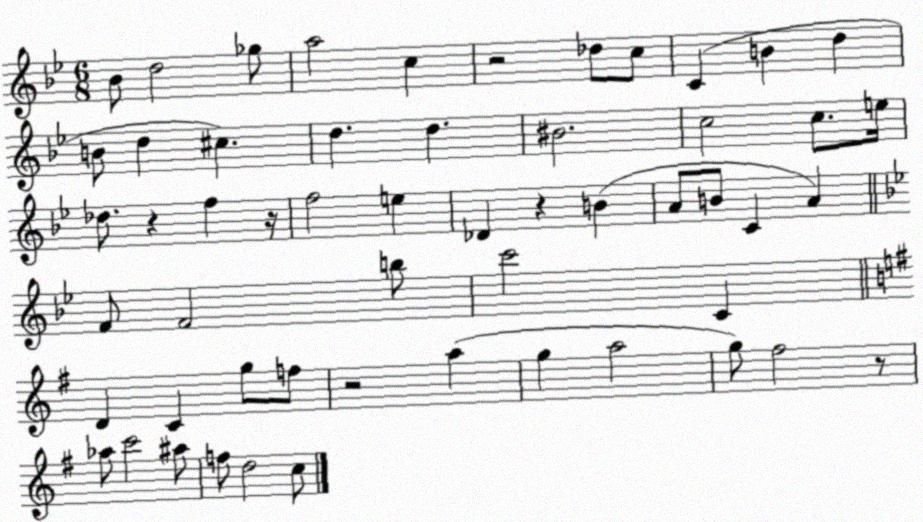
X:1
T:
M:6/8
L:1/8
K:Bb
B d4 _g | a4 c2 | z4 _d c | (C2 =B2 d2 |
=B d2 ^c3) | d3 d3 | ^B6 | c4 c3/2 =e/2 |
_d3/2 z2 f2 z/2 | f4 =e2 | _D2 z2 (=B2 | A =B C2 A2) ||
K:Bb
F F4 =b | c'4 C2 ||
K:Em
D2 C2 g =f | z4 (a2 | g2 a4 | g) f4 z |
_a c'4 ^a | =f d4 c |]